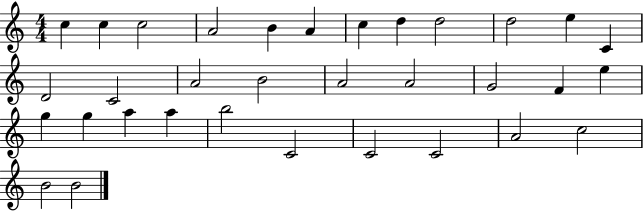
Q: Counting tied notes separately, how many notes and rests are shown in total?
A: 33